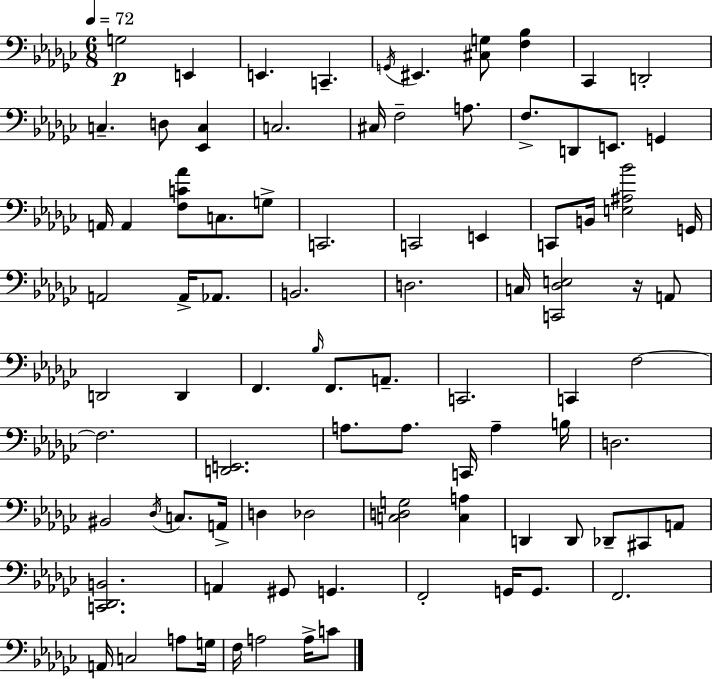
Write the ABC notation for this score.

X:1
T:
M:6/8
L:1/8
Q:1/4=72
K:Ebm clef=bass
!p!=G,4 =E,,2 | =E,,3 !tenuto!=C,,3 | {/=G,,/2} ^E,,3 [^C,=G,] [F,B,]2 | C,,2 .=D,,4 |
!tenuto!=C,3 =D, [E,,=C,]2 | =C,6 | ^C,/2 !tenuto!F,4 =A,3/2 | !accent!F,3/2 =D,, =E,,3/2 =G,,2 |
=A,,/2 =A,,2 [F,=C_A] =C,3/2 !accent!=G, | =C,,6 | =C,,4 =E,,2 | =C,, =B,,/2 [=E,^A,_B]4 =G,,/2 |
=A,,4 !accent!=A,,/2 _A,,3/2 | =B,,6 | =D,6 | =C,/2 [=C,,D,=E,]4 z/2 =A,, |
=D,,4 =D,,2 | F,,3 {B,/2} F,,3/2 !tenuto!=A,,3/2 | =C,,6 | =C,,2 F,4- |
F,6 | [=D,,=E,,]6 | =A,3/2 =A,3/2 =C,,/2 !tenuto!=A,2 =B,/2 | =D,6 |
^B,,4 {/D,/2} =C,3/2 !accent!=A,,/2 | =D,2 _D,4 | [=C,=D,=G,]4 [=C,=A,]2 | =D,,2 =D,, !tenuto!_D,, ^C,, =A,, |
[=C,,D,,=B,,]6 | =A,,2 ^G,, =G,,3 | .F,,4 =G,,/2 =G,,3/2 | F,,6 |
=A,,/2 =C,4 =A, =G,/2 | F,/2 =A,4 !accent!=A,/2 =C |]